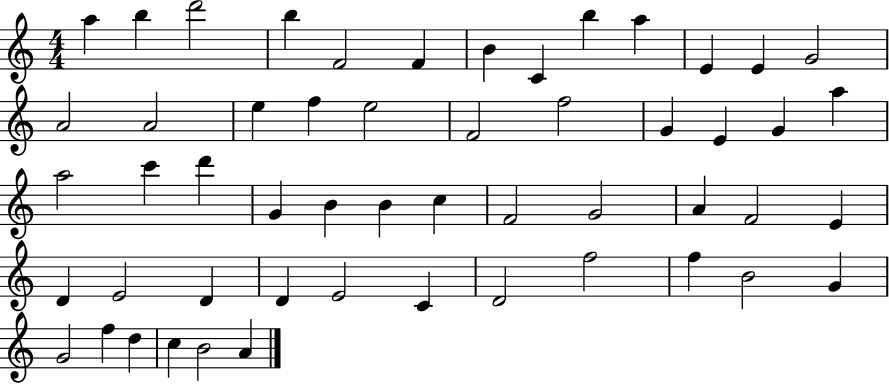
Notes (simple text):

A5/q B5/q D6/h B5/q F4/h F4/q B4/q C4/q B5/q A5/q E4/q E4/q G4/h A4/h A4/h E5/q F5/q E5/h F4/h F5/h G4/q E4/q G4/q A5/q A5/h C6/q D6/q G4/q B4/q B4/q C5/q F4/h G4/h A4/q F4/h E4/q D4/q E4/h D4/q D4/q E4/h C4/q D4/h F5/h F5/q B4/h G4/q G4/h F5/q D5/q C5/q B4/h A4/q